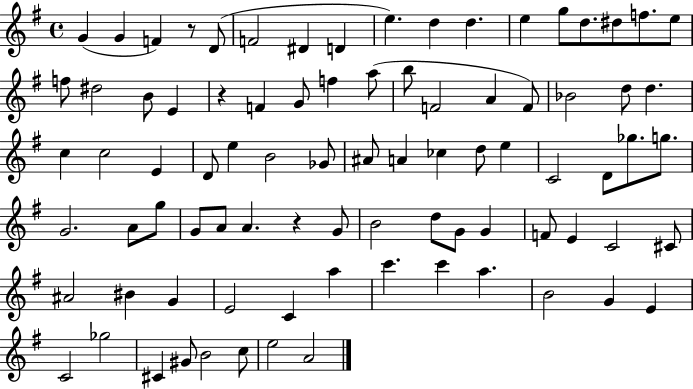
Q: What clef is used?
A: treble